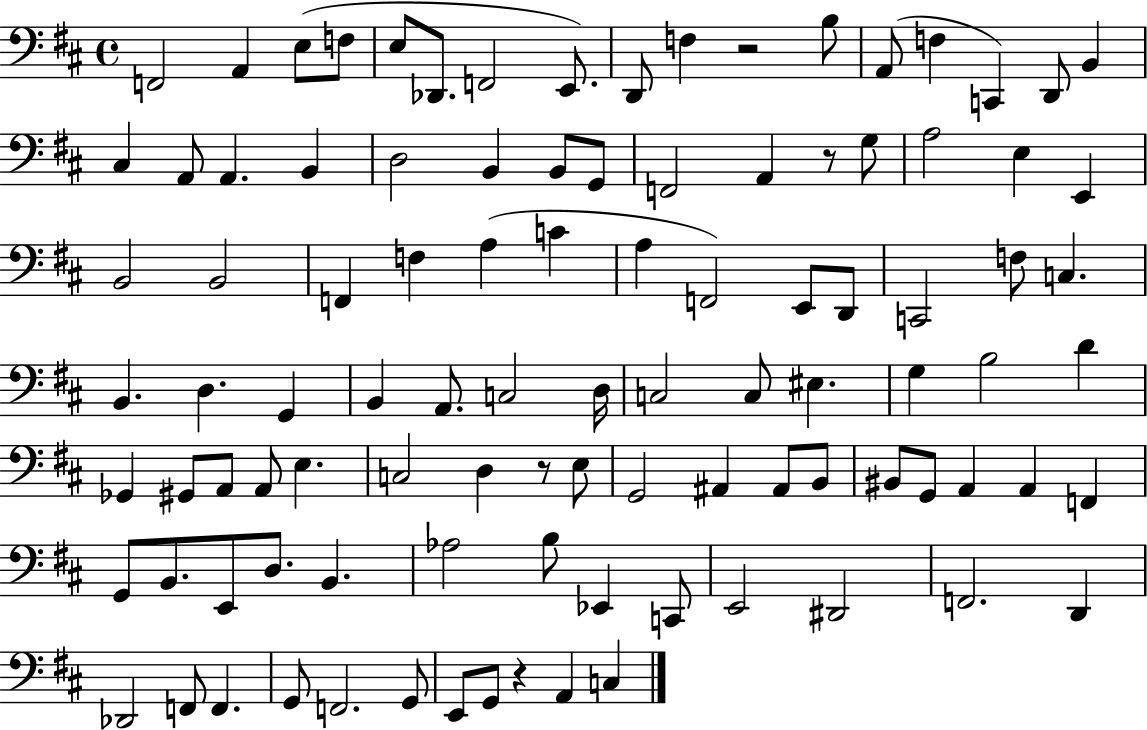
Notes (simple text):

F2/h A2/q E3/e F3/e E3/e Db2/e. F2/h E2/e. D2/e F3/q R/h B3/e A2/e F3/q C2/q D2/e B2/q C#3/q A2/e A2/q. B2/q D3/h B2/q B2/e G2/e F2/h A2/q R/e G3/e A3/h E3/q E2/q B2/h B2/h F2/q F3/q A3/q C4/q A3/q F2/h E2/e D2/e C2/h F3/e C3/q. B2/q. D3/q. G2/q B2/q A2/e. C3/h D3/s C3/h C3/e E#3/q. G3/q B3/h D4/q Gb2/q G#2/e A2/e A2/e E3/q. C3/h D3/q R/e E3/e G2/h A#2/q A#2/e B2/e B#2/e G2/e A2/q A2/q F2/q G2/e B2/e. E2/e D3/e. B2/q. Ab3/h B3/e Eb2/q C2/e E2/h D#2/h F2/h. D2/q Db2/h F2/e F2/q. G2/e F2/h. G2/e E2/e G2/e R/q A2/q C3/q